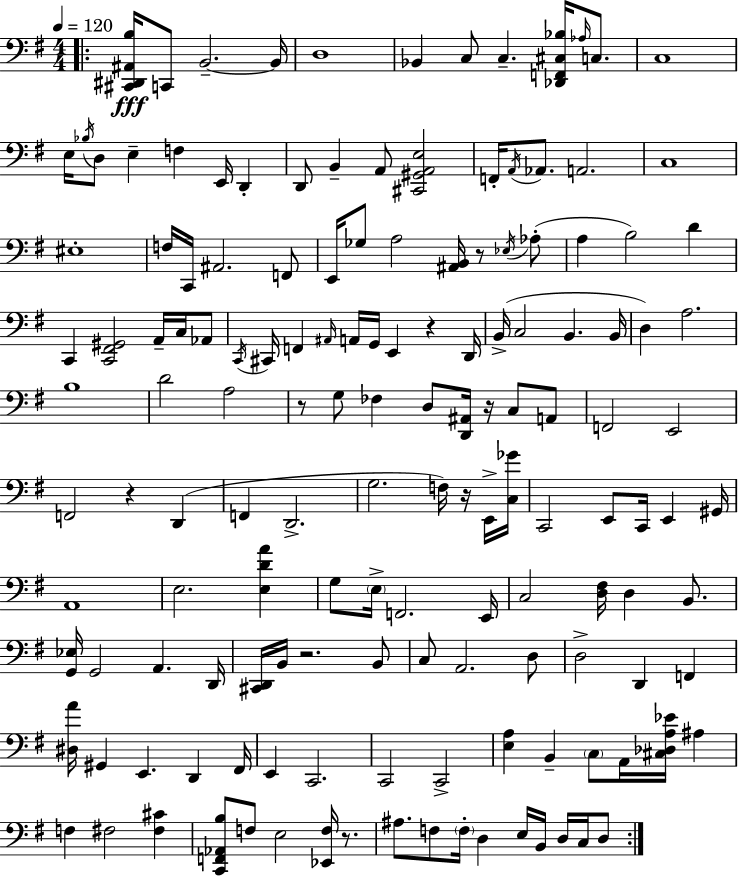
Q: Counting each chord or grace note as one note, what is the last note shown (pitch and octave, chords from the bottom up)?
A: D3